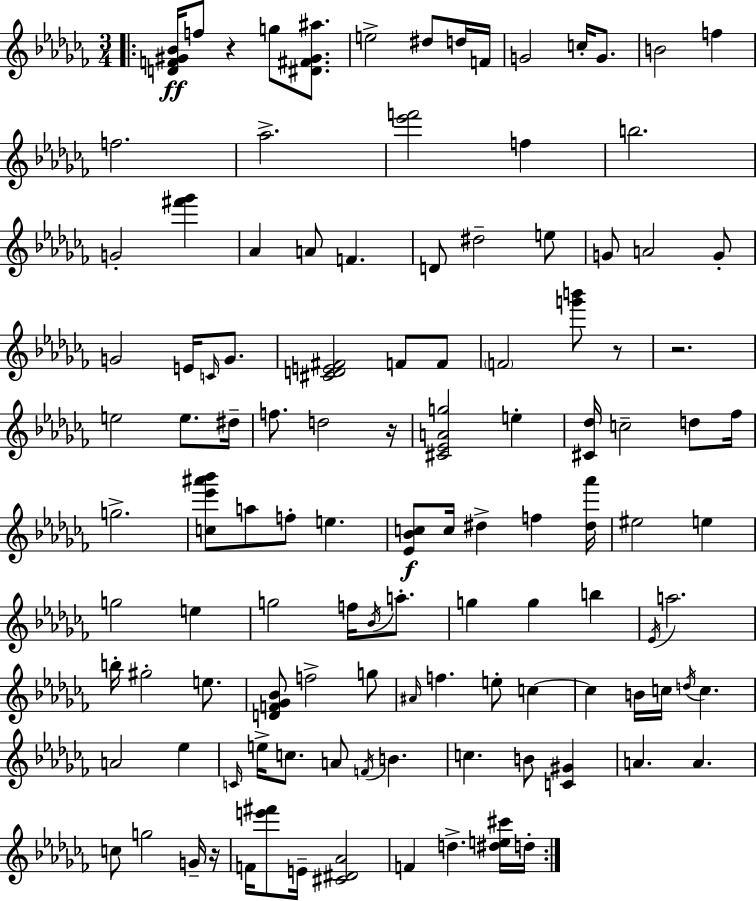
{
  \clef treble
  \numericTimeSignature
  \time 3/4
  \key aes \minor
  \repeat volta 2 { \bar ".|:" <d' f' gis' bes'>16\ff f''8 r4 g''8 <dis' fis' gis' ais''>8. | e''2-> dis''8 d''16 f'16 | g'2 c''16-. g'8. | b'2 f''4 | \break f''2. | aes''2.-> | <ees''' f'''>2 f''4 | b''2. | \break g'2-. <fis''' ges'''>4 | aes'4 a'8 f'4. | d'8 dis''2-- e''8 | g'8 a'2 g'8-. | \break g'2 e'16 \grace { c'16 } g'8. | <cis' d' e' fis'>2 f'8 f'8 | \parenthesize f'2 <g''' b'''>8 r8 | r2. | \break e''2 e''8. dis''16-- | f''8. d''2 r16 | <cis' ees' a' g''>2 e''4-. | <cis' des''>16 c''2-- d''8 fes''16 | \break g''2.-> | <c'' ees''' ais''' bes'''>8 a''8 f''8-. e''4. | <ees' bes' c''>8\f c''16 dis''4-> f''4 <dis'' aes'''>16 | eis''2 e''4 | \break g''2 e''4 | g''2 f''16 \acciaccatura { bes'16 } a''8.-. | g''4 g''4 b''4 | \acciaccatura { ees'16 } a''2. | \break b''16-. gis''2-. e''8. | <d' f' ges' bes'>8 f''2-> g''8 | \grace { ais'16 } f''4. e''8-. c''4~ | c''4 b'16 c''16 \acciaccatura { d''16 } c''4. | \break a'2 ees''4 | \grace { c'16 } e''16-> c''8. a'8 \acciaccatura { f'16 } b'4. | c''4. b'8 <c' gis'>4 | a'4. a'4. | \break c''8 g''2 g'16-- r16 | f'16 <e''' fis'''>8 e'16-- <cis' dis' aes'>2 | f'4 d''4.-> <dis'' e'' cis'''>16 d''16-. | }
}